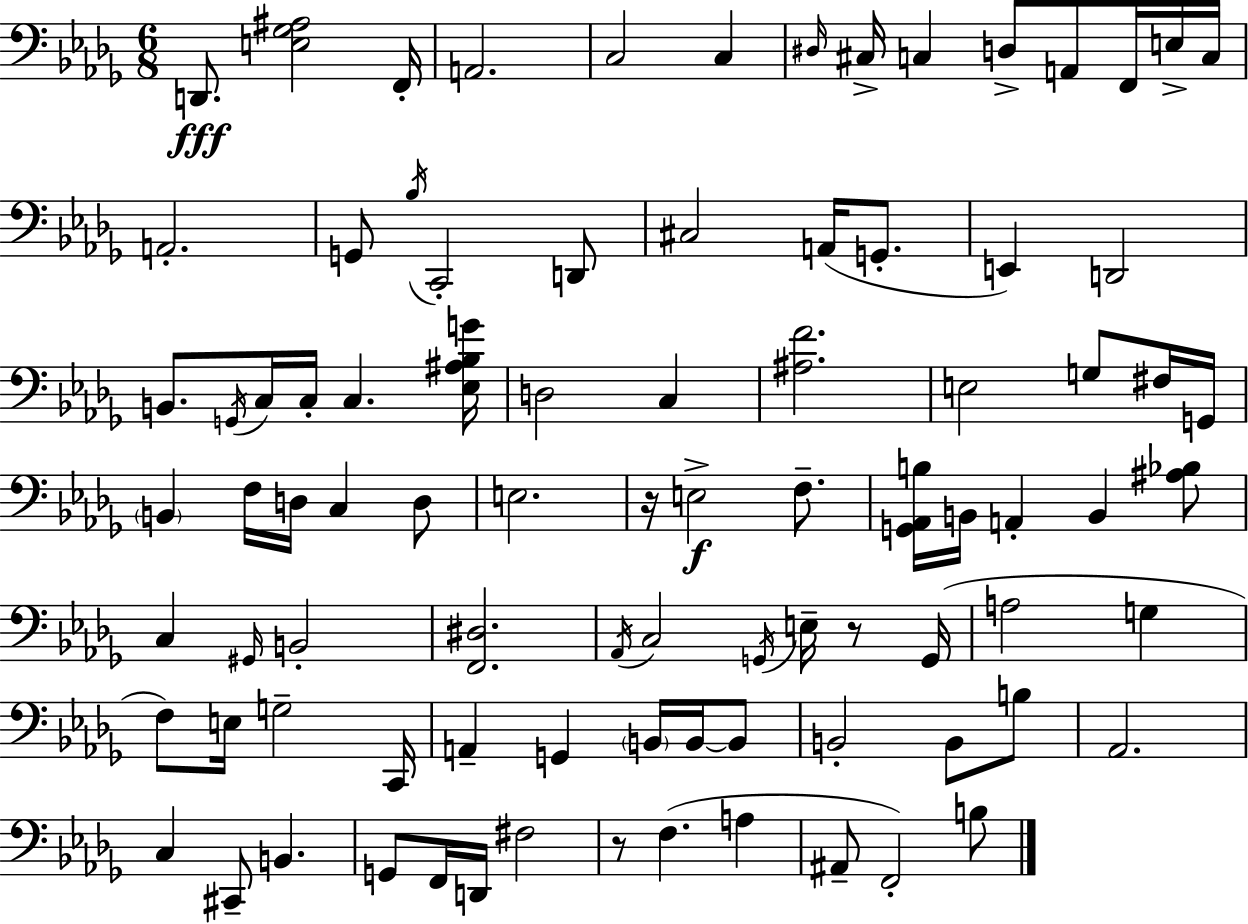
D2/e. [E3,Gb3,A#3]/h F2/s A2/h. C3/h C3/q {D#3/s} C#3/s C3/q D3/e A2/e F2/s E3/s C3/s A2/h. G2/e {Bb3/s} C2/h D2/e C#3/h A2/s G2/e. E2/q D2/h B2/e. {G2/s} C3/s C3/s C3/q. [Eb3,A#3,Bb3,G4]/s D3/h C3/q [A#3,F4]/h. E3/h G3/e F#3/s G2/s B2/q F3/s D3/s C3/q D3/e E3/h. R/s E3/h F3/e. [G2,Ab2,B3]/s B2/s A2/q B2/q [A#3,Bb3]/e C3/q {G#2/s} B2/h [F2,D#3]/h. {Ab2/s} C3/h {G2/s} E3/s R/e G2/s A3/h G3/q F3/e E3/s G3/h C2/s A2/q G2/q B2/s B2/s B2/e B2/h B2/e B3/e Ab2/h. C3/q C#2/e B2/q. G2/e F2/s D2/s F#3/h R/e F3/q. A3/q A#2/e F2/h B3/e